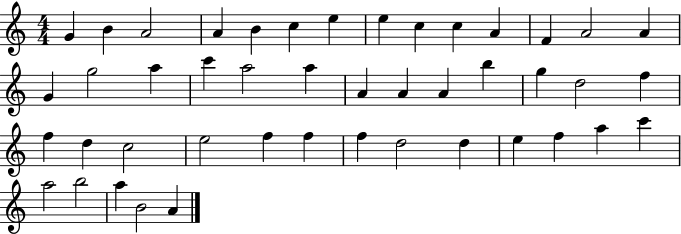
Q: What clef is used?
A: treble